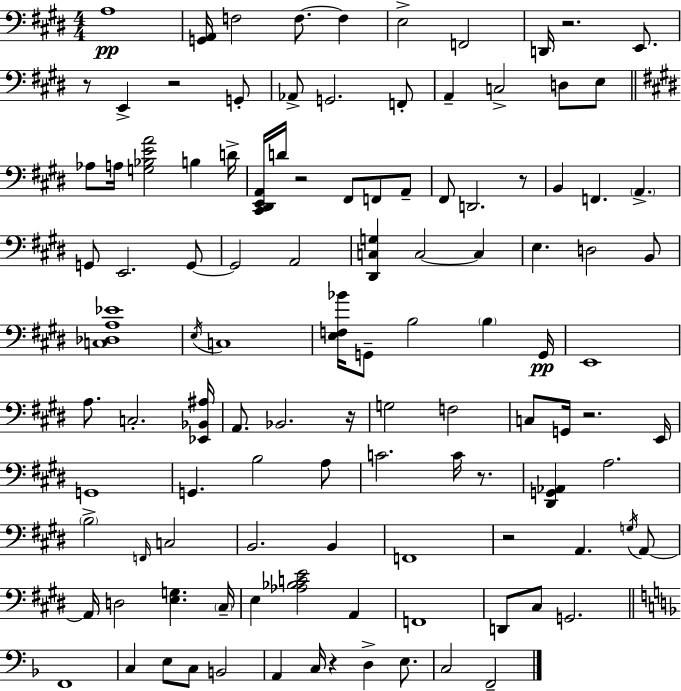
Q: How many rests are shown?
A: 10